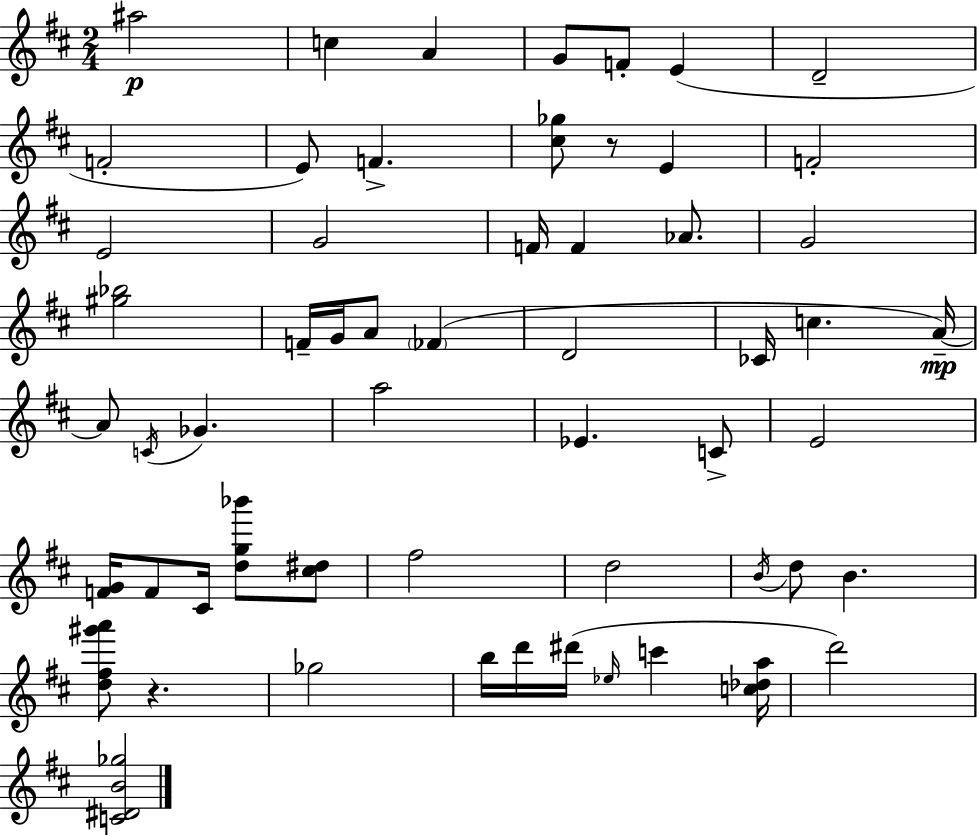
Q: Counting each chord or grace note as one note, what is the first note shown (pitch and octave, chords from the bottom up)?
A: A#5